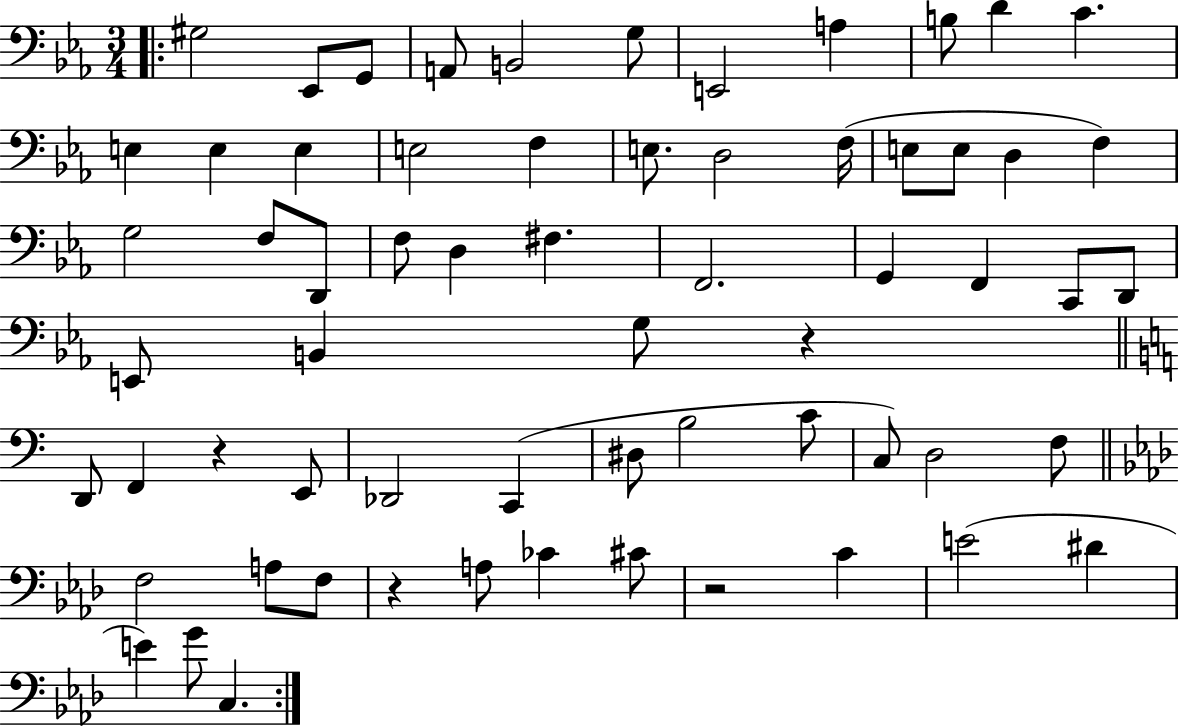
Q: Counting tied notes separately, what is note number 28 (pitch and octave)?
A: D3